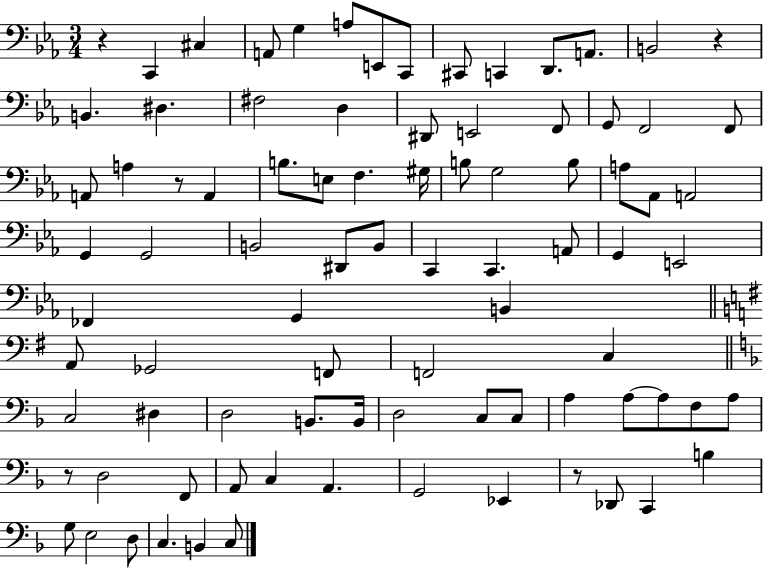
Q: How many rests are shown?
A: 5